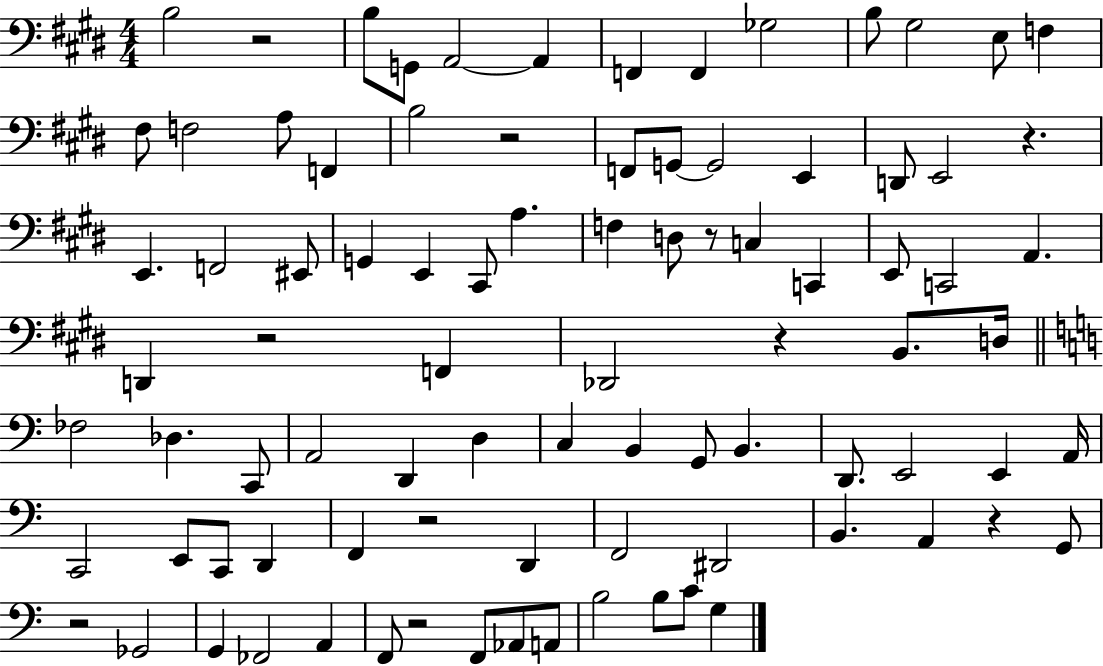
B3/h R/h B3/e G2/e A2/h A2/q F2/q F2/q Gb3/h B3/e G#3/h E3/e F3/q F#3/e F3/h A3/e F2/q B3/h R/h F2/e G2/e G2/h E2/q D2/e E2/h R/q. E2/q. F2/h E#2/e G2/q E2/q C#2/e A3/q. F3/q D3/e R/e C3/q C2/q E2/e C2/h A2/q. D2/q R/h F2/q Db2/h R/q B2/e. D3/s Fb3/h Db3/q. C2/e A2/h D2/q D3/q C3/q B2/q G2/e B2/q. D2/e. E2/h E2/q A2/s C2/h E2/e C2/e D2/q F2/q R/h D2/q F2/h D#2/h B2/q. A2/q R/q G2/e R/h Gb2/h G2/q Fb2/h A2/q F2/e R/h F2/e Ab2/e A2/e B3/h B3/e C4/e G3/q